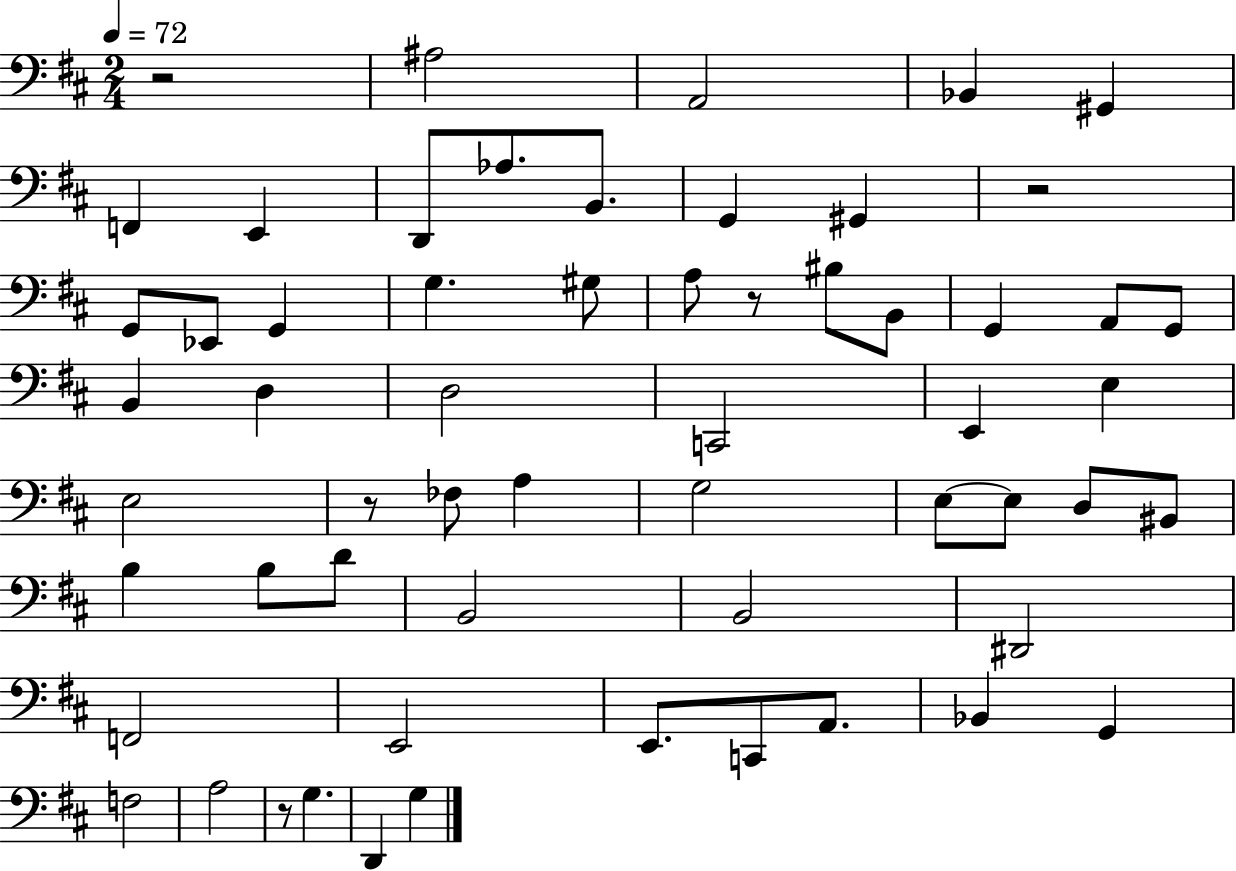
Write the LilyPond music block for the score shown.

{
  \clef bass
  \numericTimeSignature
  \time 2/4
  \key d \major
  \tempo 4 = 72
  r2 | ais2 | a,2 | bes,4 gis,4 | \break f,4 e,4 | d,8 aes8. b,8. | g,4 gis,4 | r2 | \break g,8 ees,8 g,4 | g4. gis8 | a8 r8 bis8 b,8 | g,4 a,8 g,8 | \break b,4 d4 | d2 | c,2 | e,4 e4 | \break e2 | r8 fes8 a4 | g2 | e8~ e8 d8 bis,8 | \break b4 b8 d'8 | b,2 | b,2 | dis,2 | \break f,2 | e,2 | e,8. c,8 a,8. | bes,4 g,4 | \break f2 | a2 | r8 g4. | d,4 g4 | \break \bar "|."
}